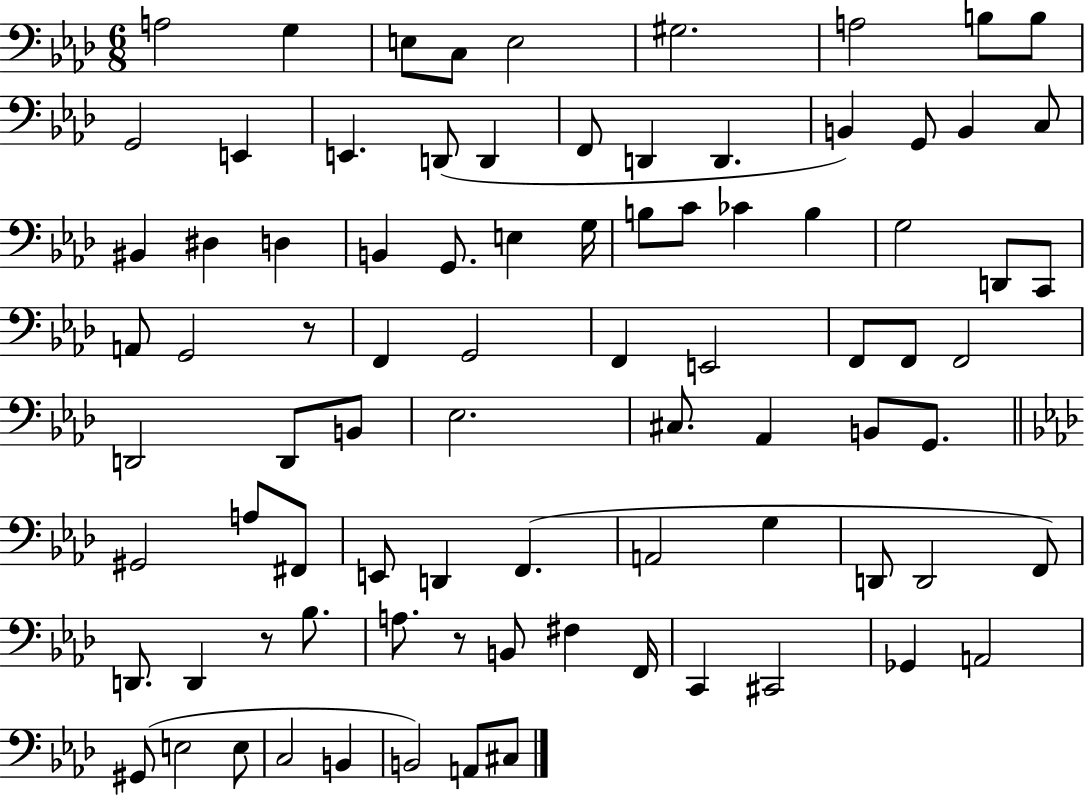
{
  \clef bass
  \numericTimeSignature
  \time 6/8
  \key aes \major
  a2 g4 | e8 c8 e2 | gis2. | a2 b8 b8 | \break g,2 e,4 | e,4. d,8( d,4 | f,8 d,4 d,4. | b,4) g,8 b,4 c8 | \break bis,4 dis4 d4 | b,4 g,8. e4 g16 | b8 c'8 ces'4 b4 | g2 d,8 c,8 | \break a,8 g,2 r8 | f,4 g,2 | f,4 e,2 | f,8 f,8 f,2 | \break d,2 d,8 b,8 | ees2. | cis8. aes,4 b,8 g,8. | \bar "||" \break \key aes \major gis,2 a8 fis,8 | e,8 d,4 f,4.( | a,2 g4 | d,8 d,2 f,8) | \break d,8. d,4 r8 bes8. | a8. r8 b,8 fis4 f,16 | c,4 cis,2 | ges,4 a,2 | \break gis,8( e2 e8 | c2 b,4 | b,2) a,8 cis8 | \bar "|."
}